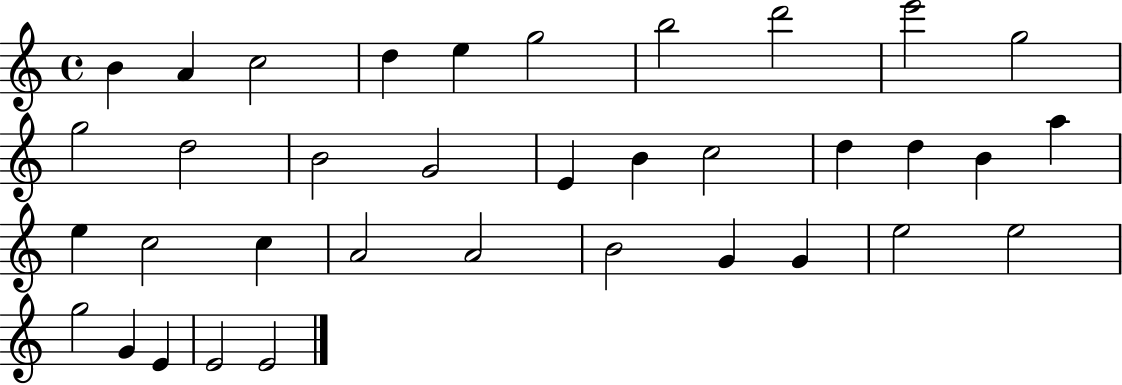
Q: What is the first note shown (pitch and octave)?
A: B4